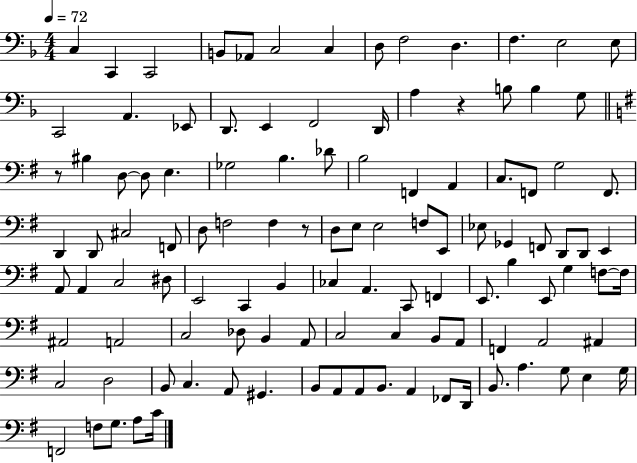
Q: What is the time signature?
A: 4/4